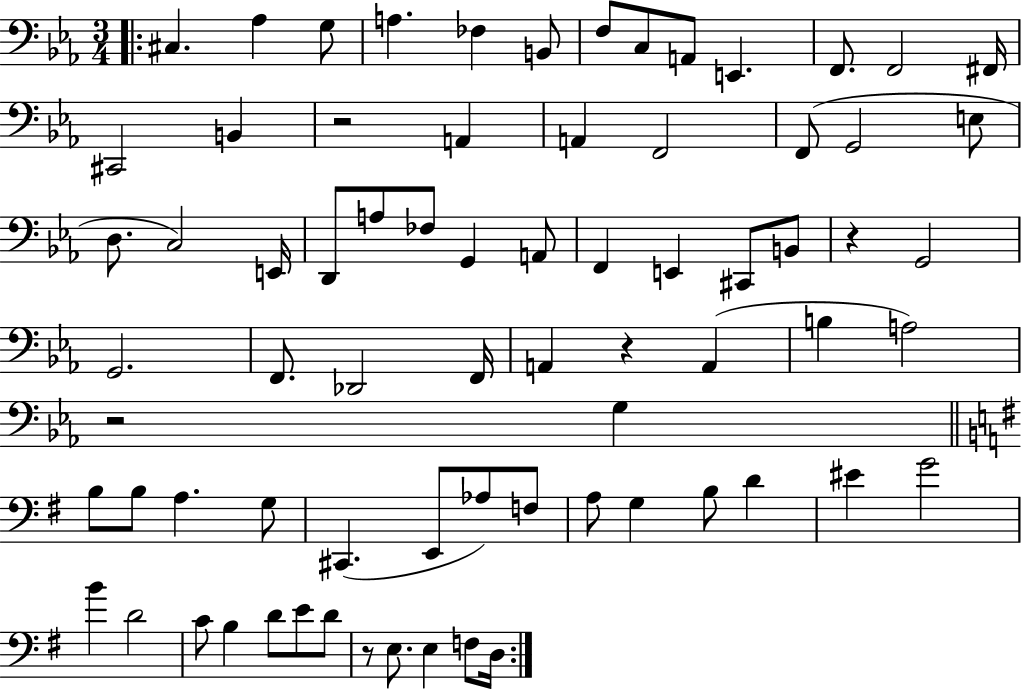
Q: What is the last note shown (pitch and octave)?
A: D3